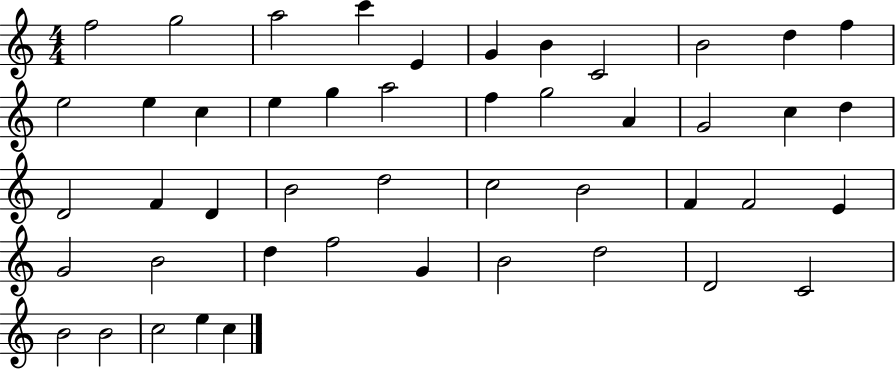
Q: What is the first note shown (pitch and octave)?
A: F5